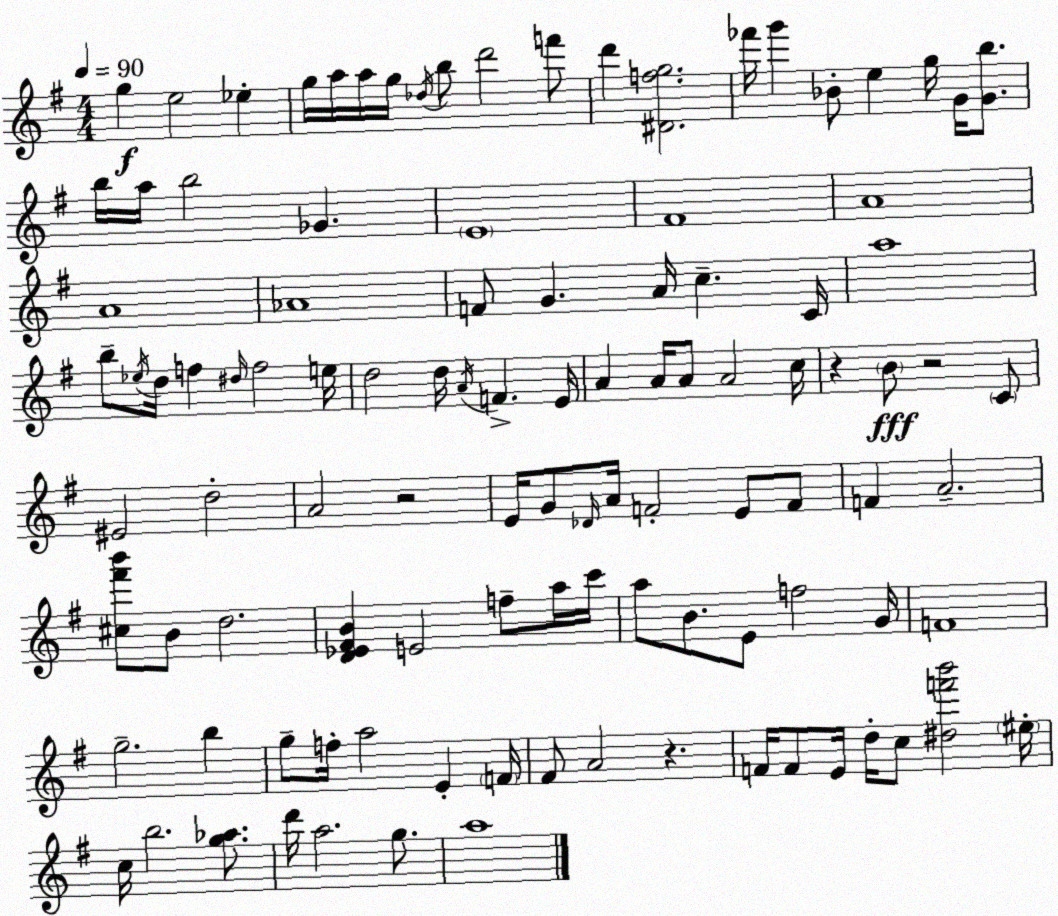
X:1
T:
M:4/4
L:1/8
Q:1/4=90
K:Em
!f!g2 e4 ._e2 | g/2 a/2 a/2 g/2 {/_d/2} b =d'4 =f' | d'2 [^D=fg]6 | _f'/2 g'2 ._B e2 g/2 G/2 [G=b]3/2 |
b/2 a/2 b4 _G3 | E8 | F8 | A8 |
A8 | _A8 | =F G3 A/2 !tenuto!c3 C/2 | a8 |
!tenuto!b {/_e/2} d/2 =f2 {^d/2} =f4 =e/2 | d4 d/2 {/A/2} !accent!=F3 E/2 | A2 A/2 A A4 c/2 | z2 !fff!B z4 C |
^E4 .d4 | A4 z4 | E/2 G {_D/2} A/2 .=F4 E =F | =F2 !tenuto!A6 |
[^cf'b'] B d6 | [D_EFB]2 =E4 !tenuto!=f a/2 c'/2 | a B3/2 E =f4 G/2 | =F8 |
!tenuto!g6 b2 | !tenuto!g .=f/2 a4 .E2 =F/2 | F A4 z3 | =F/2 =F E/2 .d/2 c [^d=f'b']4 .^e/2 |
c/2 b6 [g_a]3/2 | d'/2 a6 g3/2 | a8 |]